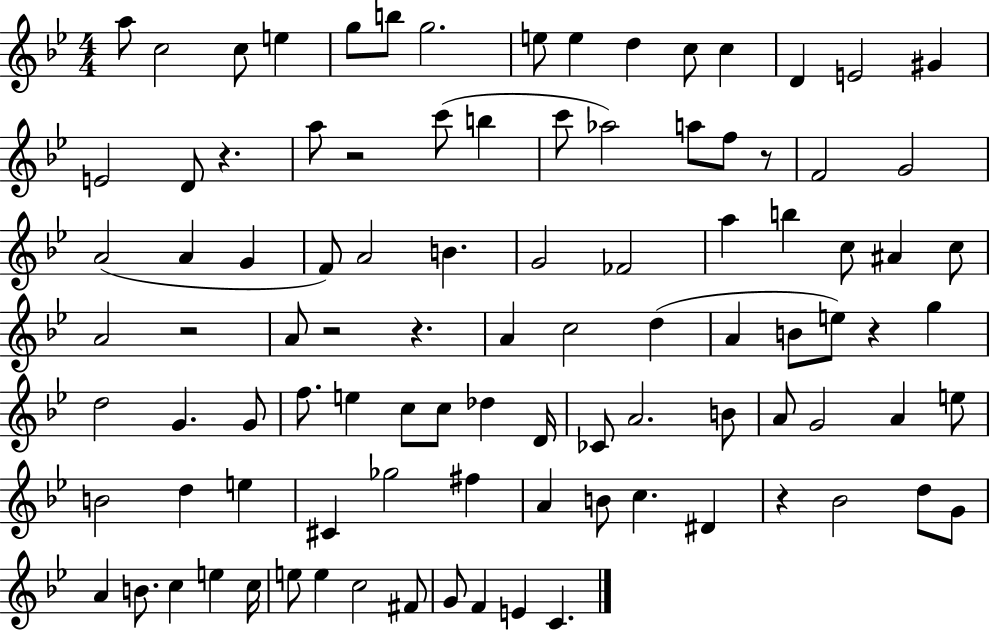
A5/e C5/h C5/e E5/q G5/e B5/e G5/h. E5/e E5/q D5/q C5/e C5/q D4/q E4/h G#4/q E4/h D4/e R/q. A5/e R/h C6/e B5/q C6/e Ab5/h A5/e F5/e R/e F4/h G4/h A4/h A4/q G4/q F4/e A4/h B4/q. G4/h Fb4/h A5/q B5/q C5/e A#4/q C5/e A4/h R/h A4/e R/h R/q. A4/q C5/h D5/q A4/q B4/e E5/e R/q G5/q D5/h G4/q. G4/e F5/e. E5/q C5/e C5/e Db5/q D4/s Cb4/e A4/h. B4/e A4/e G4/h A4/q E5/e B4/h D5/q E5/q C#4/q Gb5/h F#5/q A4/q B4/e C5/q. D#4/q R/q Bb4/h D5/e G4/e A4/q B4/e. C5/q E5/q C5/s E5/e E5/q C5/h F#4/e G4/e F4/q E4/q C4/q.